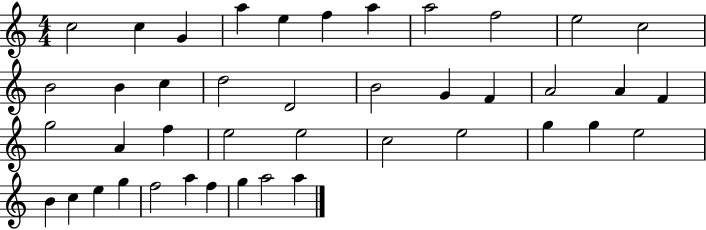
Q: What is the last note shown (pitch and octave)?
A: A5